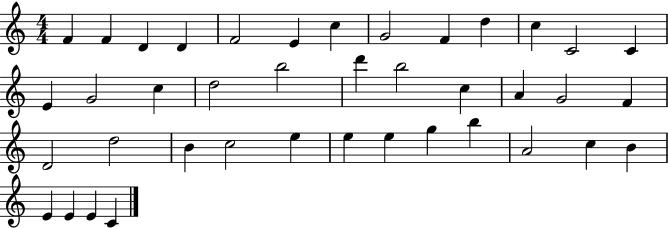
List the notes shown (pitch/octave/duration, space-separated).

F4/q F4/q D4/q D4/q F4/h E4/q C5/q G4/h F4/q D5/q C5/q C4/h C4/q E4/q G4/h C5/q D5/h B5/h D6/q B5/h C5/q A4/q G4/h F4/q D4/h D5/h B4/q C5/h E5/q E5/q E5/q G5/q B5/q A4/h C5/q B4/q E4/q E4/q E4/q C4/q